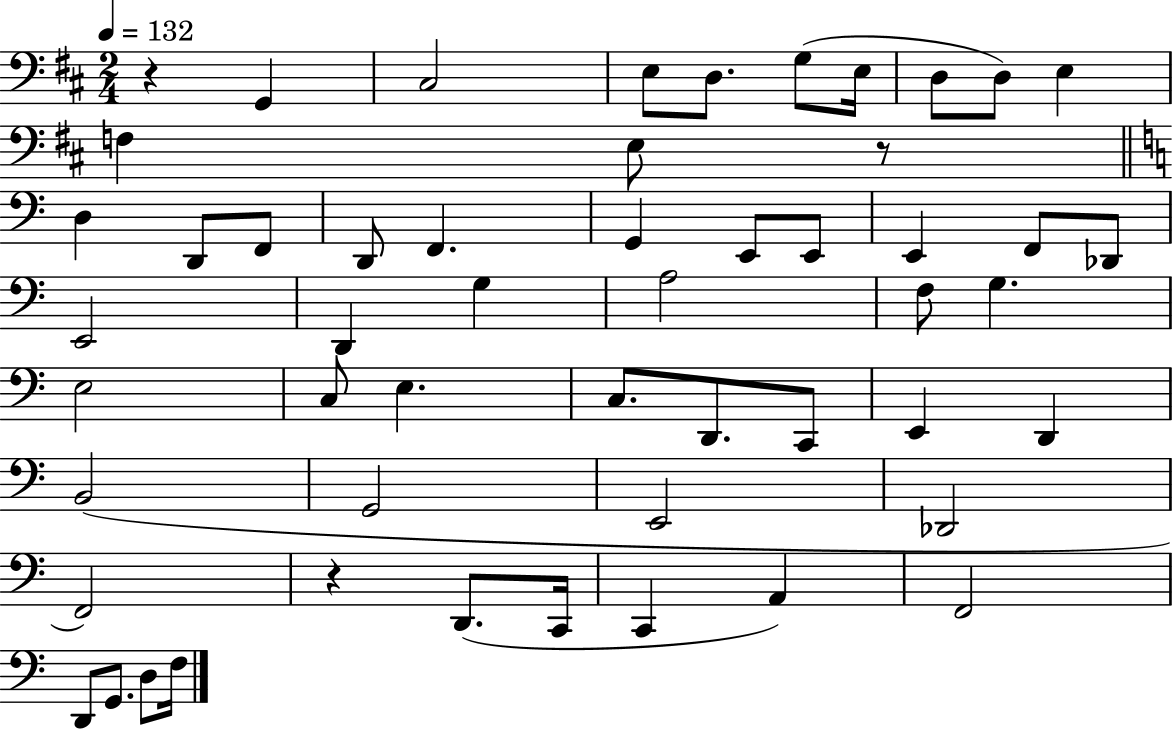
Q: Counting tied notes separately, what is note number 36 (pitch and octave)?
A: D2